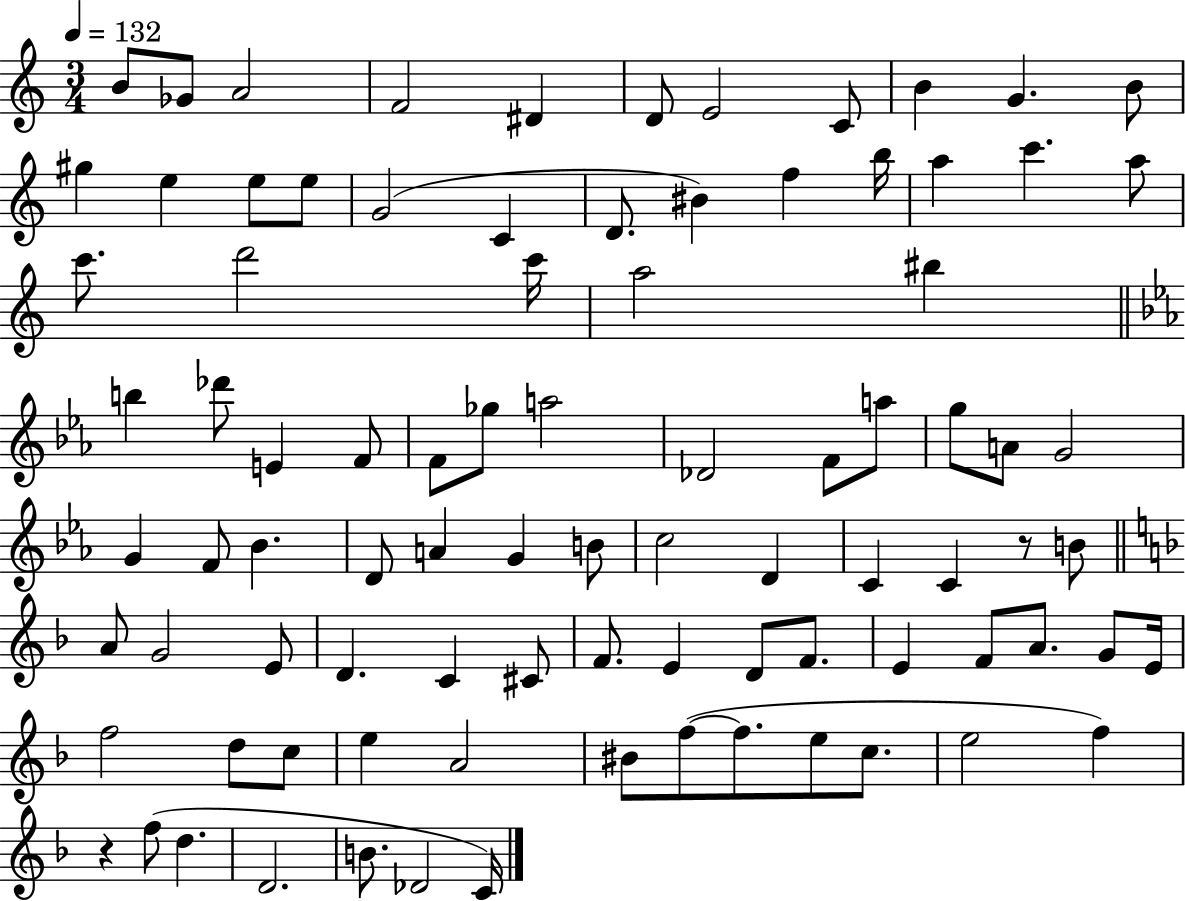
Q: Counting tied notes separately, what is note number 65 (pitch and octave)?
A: E4